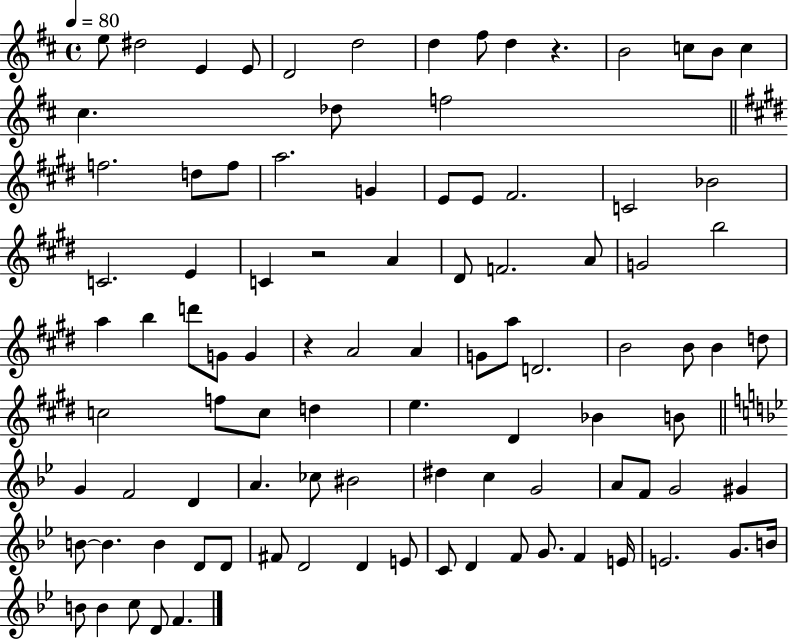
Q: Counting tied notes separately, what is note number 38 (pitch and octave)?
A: D6